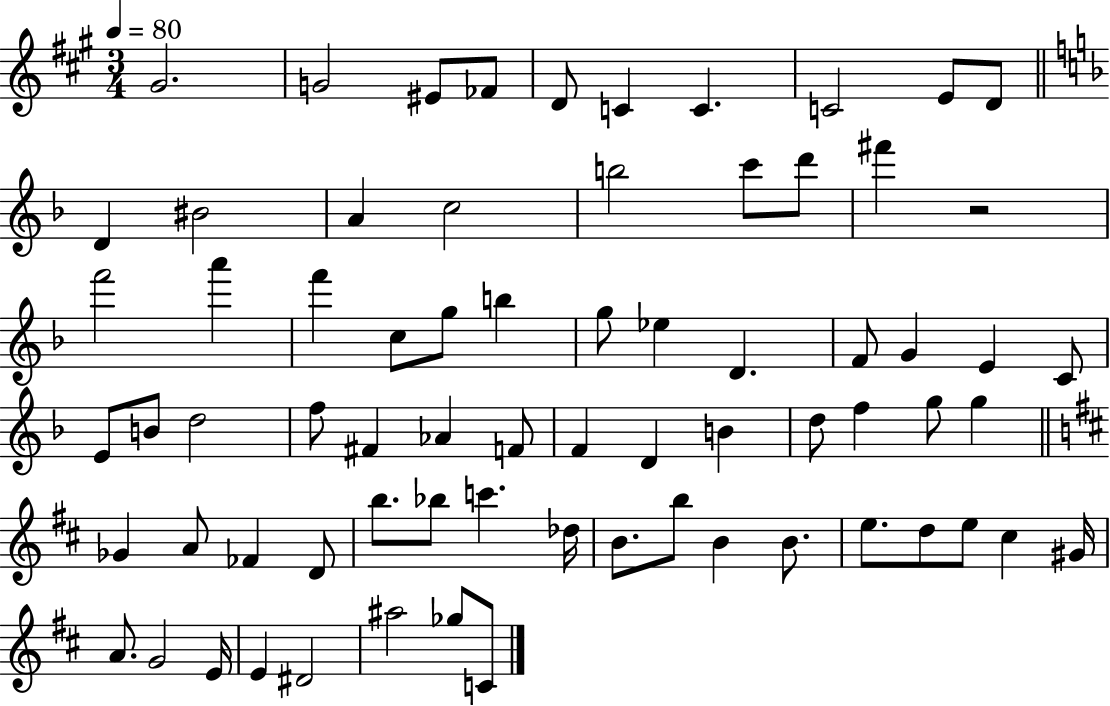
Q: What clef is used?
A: treble